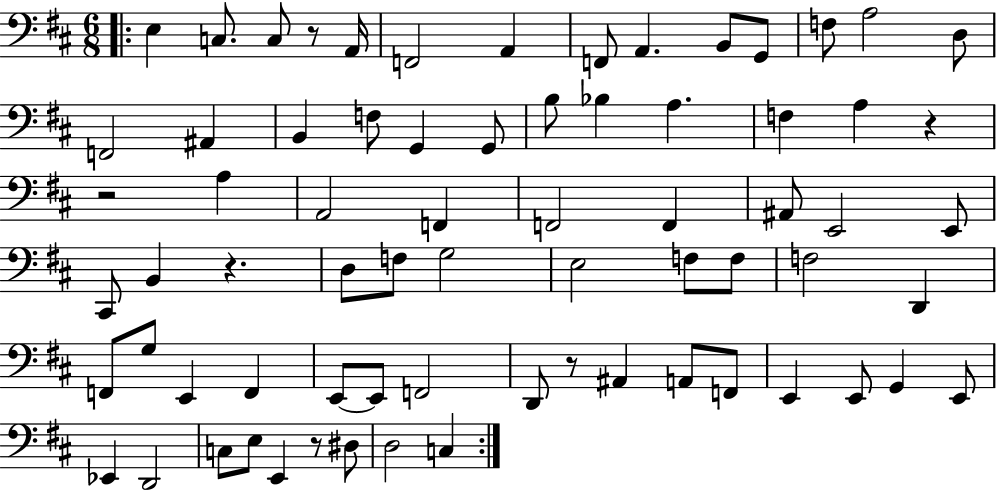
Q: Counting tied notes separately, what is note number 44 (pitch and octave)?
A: G3